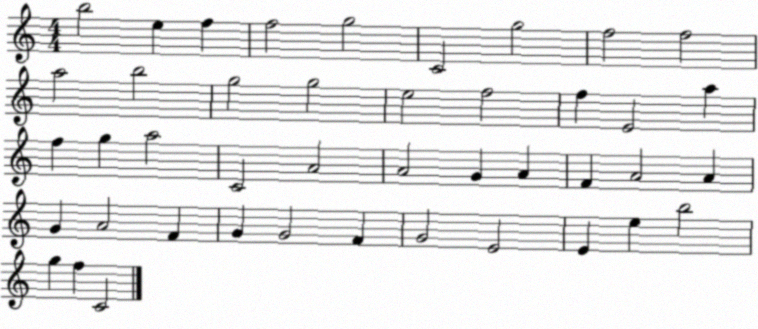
X:1
T:
M:4/4
L:1/8
K:C
b4 e2 f2 | f4 g4 | C4 g4 | f4 f4 |
a4 b4 | g4 g4 | e4 f4 | f2 E4 a2 |
f2 g2 a4 | C4 A4 | A4 G2 A2 | F2 A4 A2 |
G2 A4 F2 | G2 G4 F2 | G4 E4 | E2 e2 b4 |
g2 f2 C4 |]